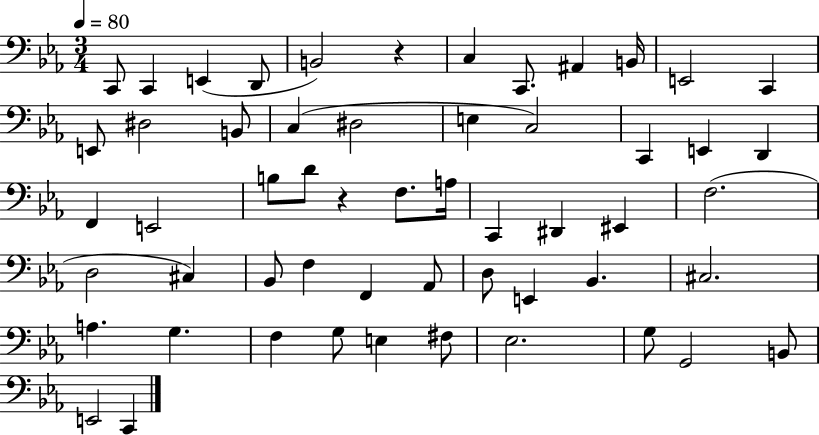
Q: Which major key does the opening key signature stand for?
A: Eb major